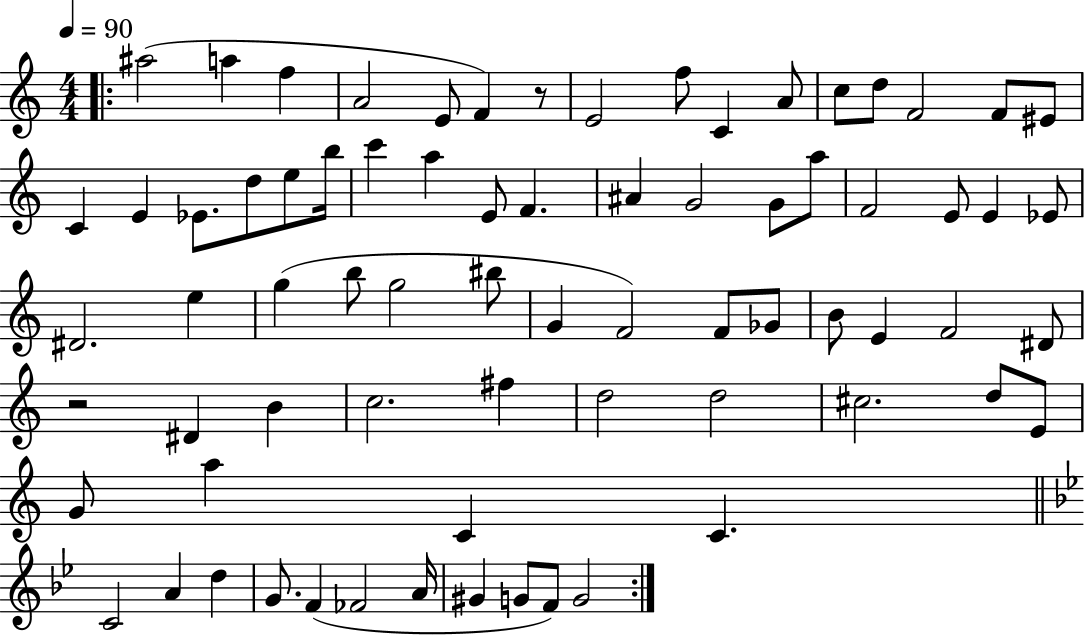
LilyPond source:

{
  \clef treble
  \numericTimeSignature
  \time 4/4
  \key c \major
  \tempo 4 = 90
  \repeat volta 2 { \bar ".|:" ais''2( a''4 f''4 | a'2 e'8 f'4) r8 | e'2 f''8 c'4 a'8 | c''8 d''8 f'2 f'8 eis'8 | \break c'4 e'4 ees'8. d''8 e''8 b''16 | c'''4 a''4 e'8 f'4. | ais'4 g'2 g'8 a''8 | f'2 e'8 e'4 ees'8 | \break dis'2. e''4 | g''4( b''8 g''2 bis''8 | g'4 f'2) f'8 ges'8 | b'8 e'4 f'2 dis'8 | \break r2 dis'4 b'4 | c''2. fis''4 | d''2 d''2 | cis''2. d''8 e'8 | \break g'8 a''4 c'4 c'4. | \bar "||" \break \key bes \major c'2 a'4 d''4 | g'8. f'4( fes'2 a'16 | gis'4 g'8 f'8) g'2 | }
}